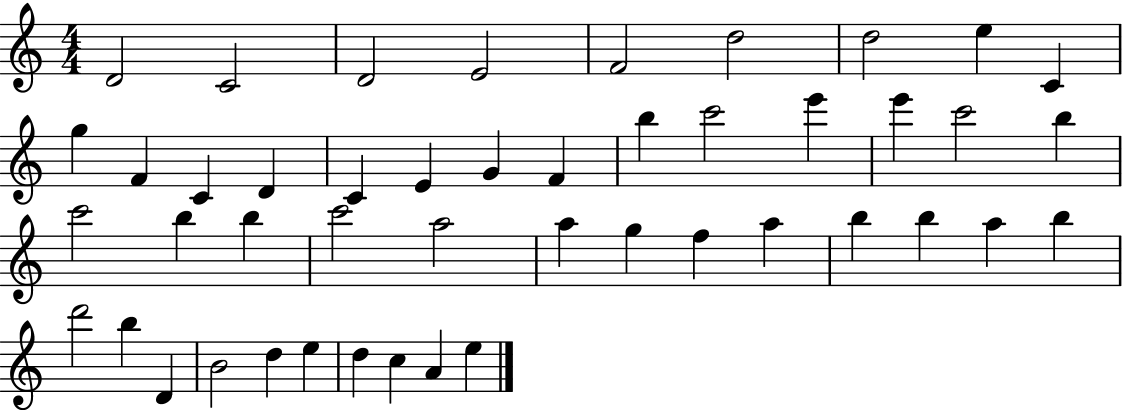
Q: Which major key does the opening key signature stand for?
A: C major